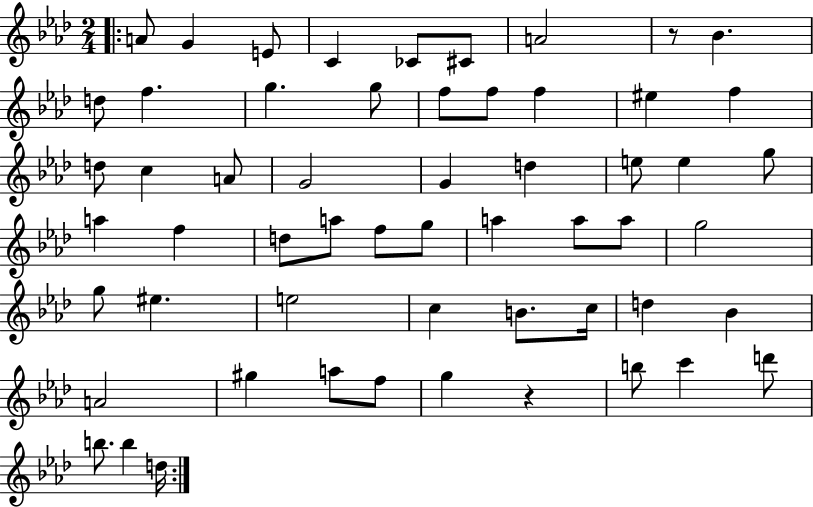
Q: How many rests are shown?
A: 2